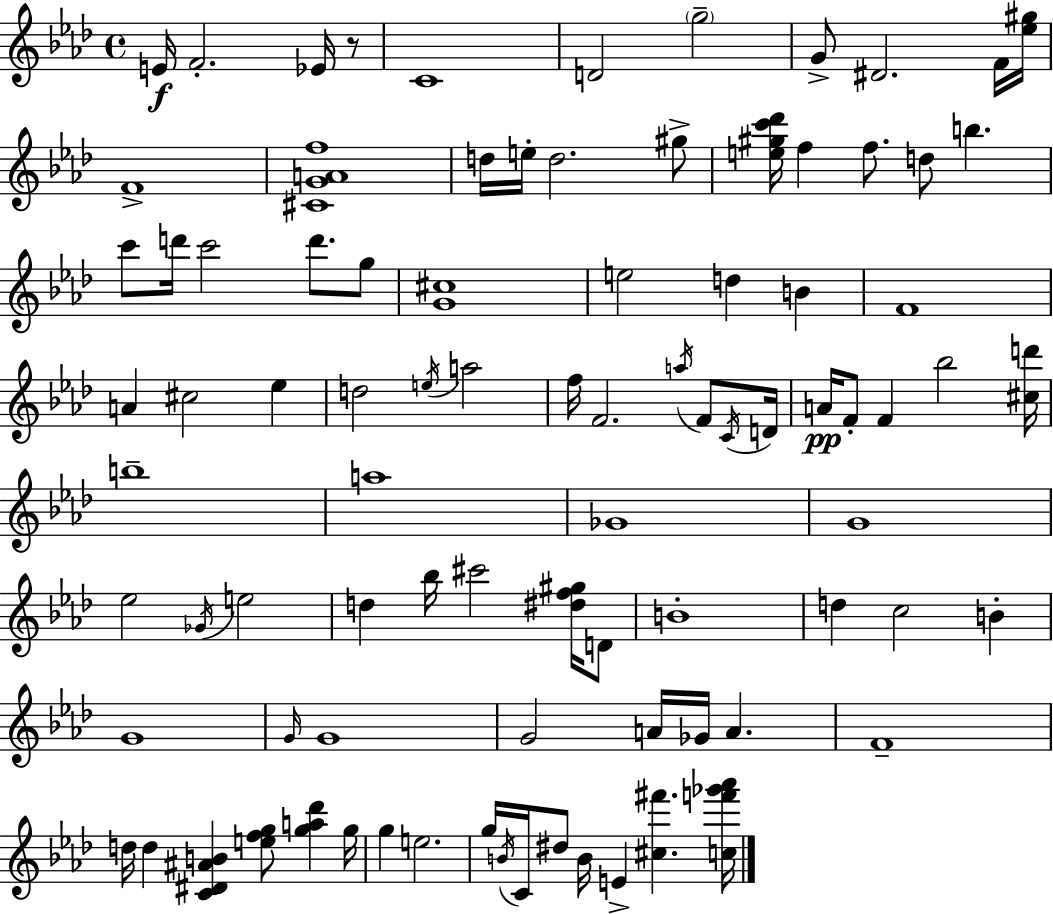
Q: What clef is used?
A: treble